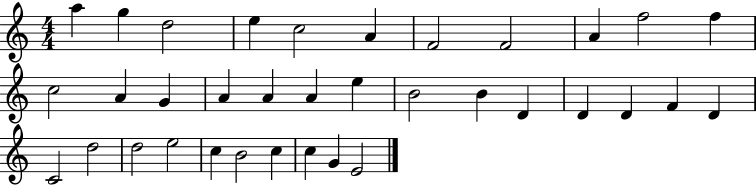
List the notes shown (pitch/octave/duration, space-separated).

A5/q G5/q D5/h E5/q C5/h A4/q F4/h F4/h A4/q F5/h F5/q C5/h A4/q G4/q A4/q A4/q A4/q E5/q B4/h B4/q D4/q D4/q D4/q F4/q D4/q C4/h D5/h D5/h E5/h C5/q B4/h C5/q C5/q G4/q E4/h